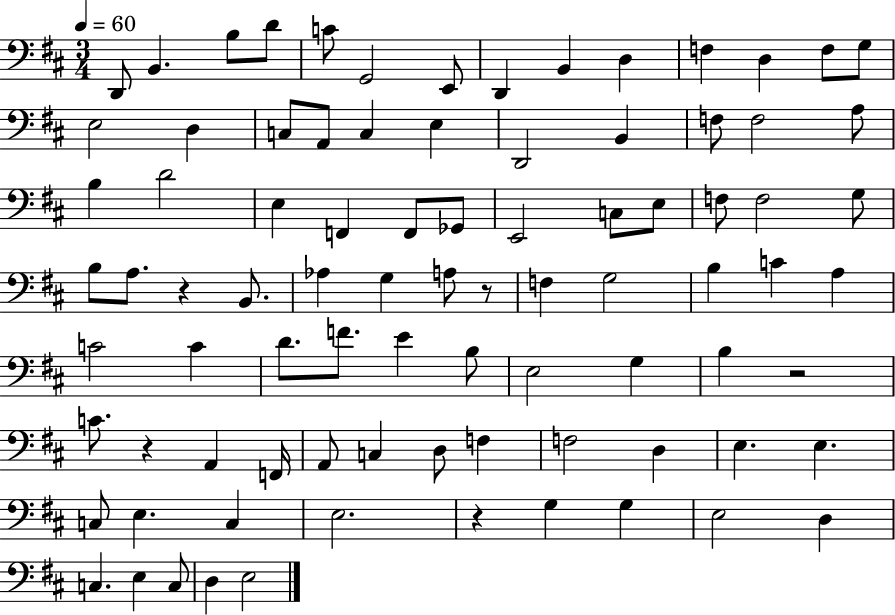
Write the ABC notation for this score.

X:1
T:
M:3/4
L:1/8
Q:1/4=60
K:D clef=bass
D,, B,,3 B, D | =C G,,4 E,, | D,,2 B,,2 D,2 | =F,2 D,2 =F, G, |
E,4 D,2 | =C, A,, =C,2 E,2 | D,,4 B,,2 | =F, =F,4 A, |
B,2 D4 | E,2 =F,,2 =F,, _G,, | E,,4 =C, E, | =F, =F,4 G, |
B, A,3/2 z2 B,,3/2 | _A,2 G,2 =A, z | =F,2 G,4 | B,2 =C2 A,2 |
=C4 =C2 | D3/2 =F3/2 E2 B, | E,4 G,2 | B,2 z4 |
=C3/2 z2 A,,2 =F,,/2 | A,, =C,2 D, =F,2 | =F,4 D,2 | E,3 E,3 |
=C, E,3 =C,2 | E,6 | z2 G,2 G,2 | E,4 D,2 |
=C,3 E,2 =C, | D,2 E,4 |]